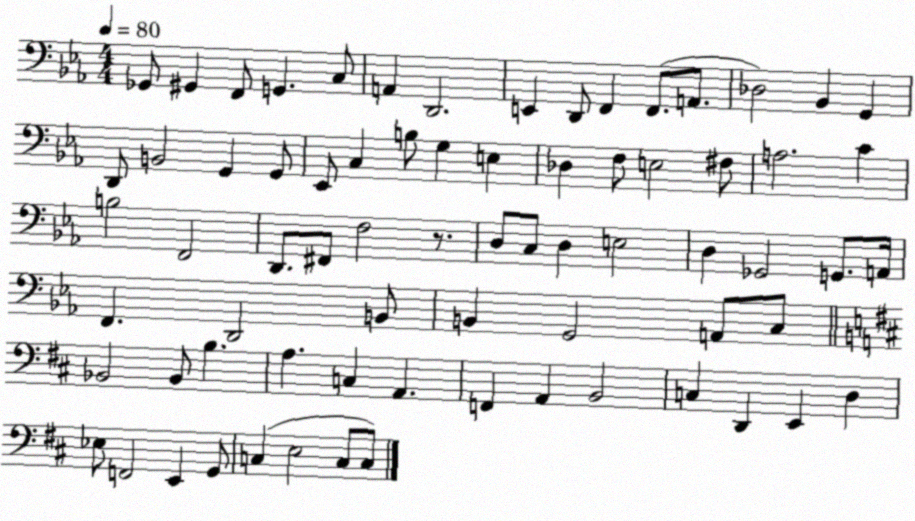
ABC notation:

X:1
T:
M:4/4
L:1/8
Q:1/4=80
K:Eb clef=bass
_G,, ^G,,2 F,, =G,,3 C, | =A,,2 D,,6 | =E,,2 D,, F,,2 (F,,3/2 =A,,3/2 | _D,4) B,,2 G,,2 |
D,, =B,,4 G,,2 G,, | E,, C,2 =B, G,2 =E,2 | _D,2 F, =E,4 ^F, | =A,6 C2 |
=B,4 F,,4 | D,,3/2 ^F,, =F,4 z3/2 | D, C, D,2 =E,4 | D,2 _G,,4 =G,,3/2 =A,,/2 |
F,,3 D,,4 =B,, | =B,,2 G,,4 =A,, C, ||
K:Bm clef=bass
_B,,4 _B,, =B,3 | A,3 =C,2 A,,3 | =F,,2 A,,2 B,,4 | =C,2 D,,2 E,,2 D,2 |
_E, =F,,4 =E,,2 G,, | (=C,2 E,4 =C, =C,) |]